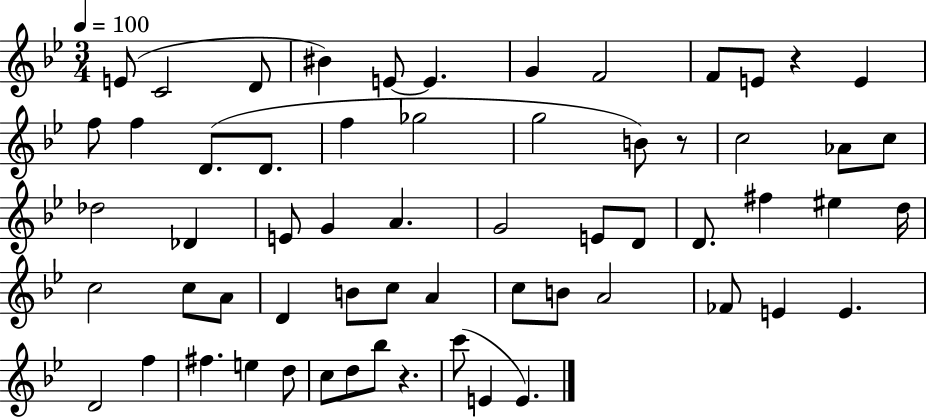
E4/e C4/h D4/e B#4/q E4/e E4/q. G4/q F4/h F4/e E4/e R/q E4/q F5/e F5/q D4/e. D4/e. F5/q Gb5/h G5/h B4/e R/e C5/h Ab4/e C5/e Db5/h Db4/q E4/e G4/q A4/q. G4/h E4/e D4/e D4/e. F#5/q E#5/q D5/s C5/h C5/e A4/e D4/q B4/e C5/e A4/q C5/e B4/e A4/h Fb4/e E4/q E4/q. D4/h F5/q F#5/q. E5/q D5/e C5/e D5/e Bb5/e R/q. C6/e E4/q E4/q.